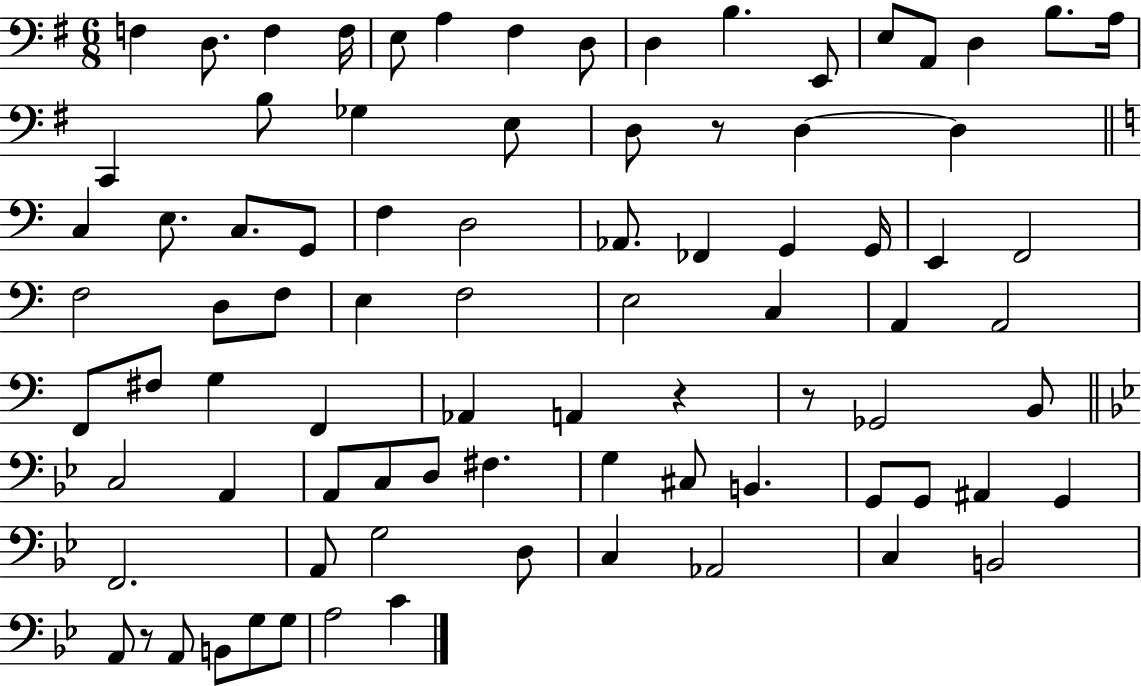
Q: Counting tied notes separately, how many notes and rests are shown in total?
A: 84